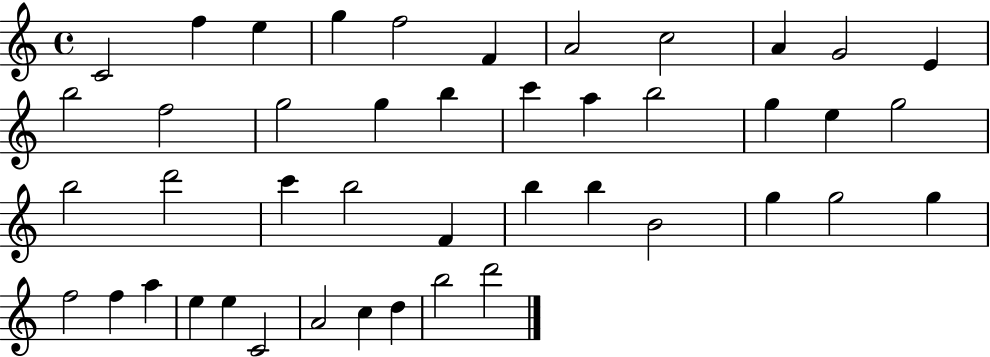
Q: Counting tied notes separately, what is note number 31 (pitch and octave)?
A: G5